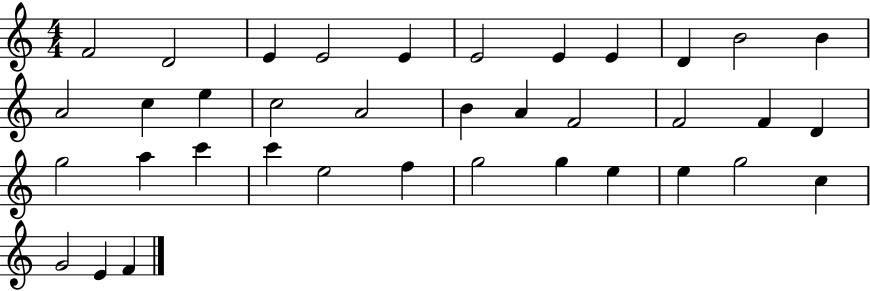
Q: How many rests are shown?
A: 0